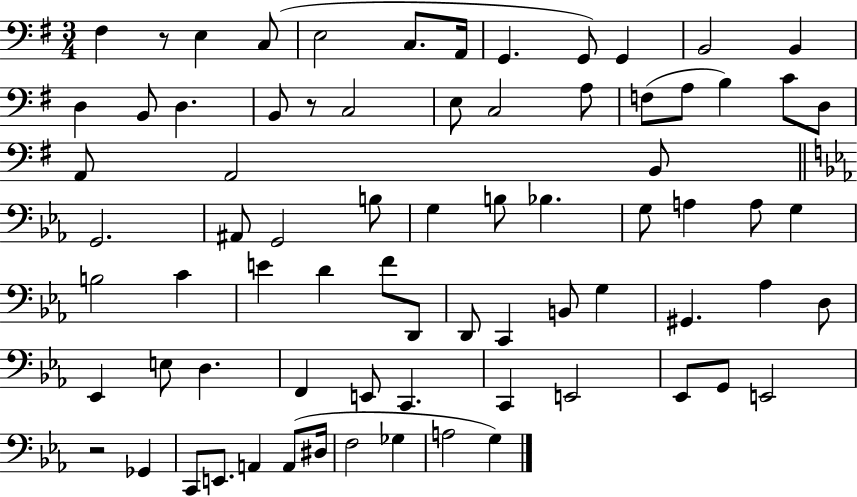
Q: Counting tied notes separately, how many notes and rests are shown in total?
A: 75